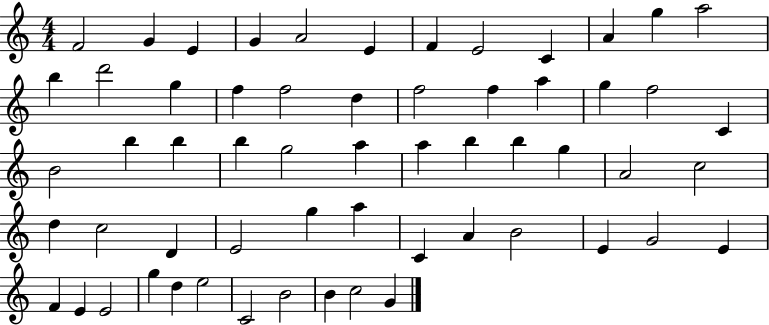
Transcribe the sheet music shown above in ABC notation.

X:1
T:
M:4/4
L:1/8
K:C
F4 G2 E2 | G2 A4 E2 | F2 E4 C2 | A2 g2 a4 |
b2 d'4 g2 | f2 f4 d2 | f4 f2 a2 | g2 f4 C2 |
B4 b2 b2 | b2 g4 a2 | a2 b2 b2 g2 | A4 c4 |
d2 c4 D2 | E4 g2 a2 | C2 A2 B4 | E2 G4 E2 |
F2 E2 E4 | g2 d2 e4 | C4 B4 | B2 c4 G2 |]